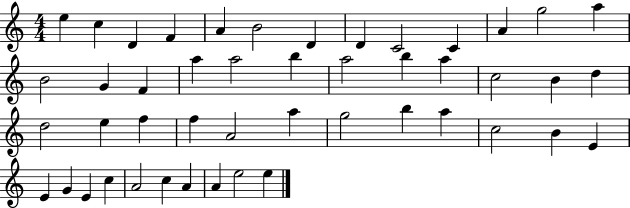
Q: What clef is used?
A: treble